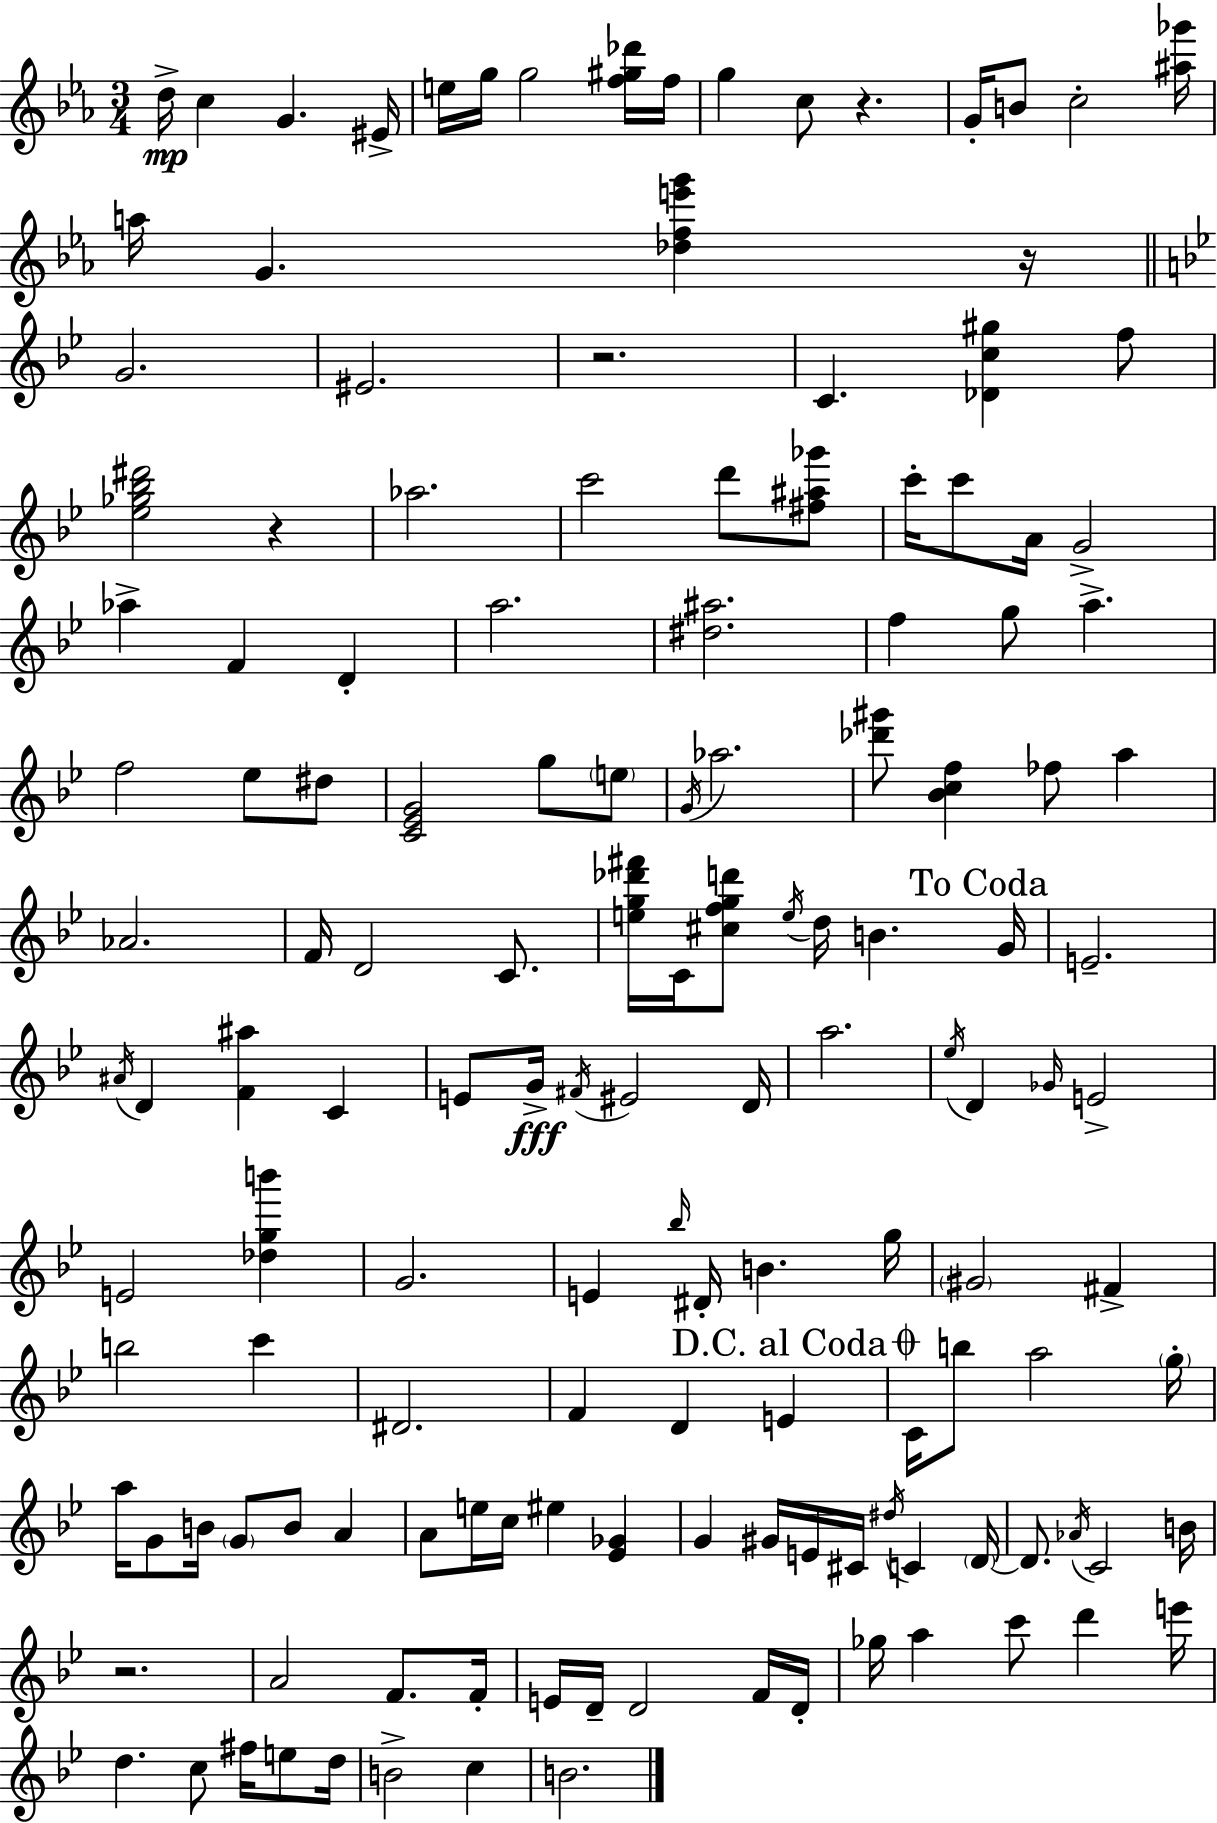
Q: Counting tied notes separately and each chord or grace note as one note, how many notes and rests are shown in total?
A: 146